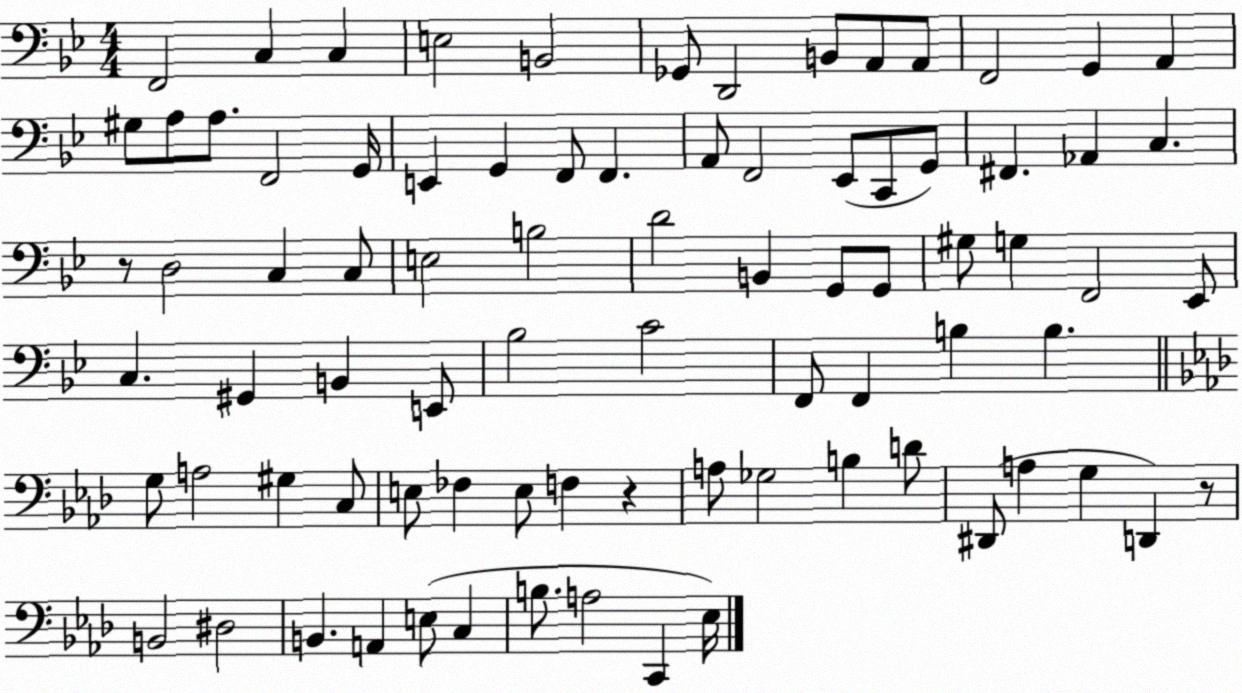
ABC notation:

X:1
T:
M:4/4
L:1/8
K:Bb clef=bass
F,,4 C,2 C,2 | =E,4 =B,,4 | _G,, D,,4 =B,, A,, A,, | F,,4 G,,2 A,,2 |
^G, A, A,3/2 F,,4 =G,,/2 | =E,,2 G,,2 F,, F,,3 | A,, F,,4 (E,, C,, G,,) | ^F,,3 _A,,2 C,3 |
z D,4 C,2 C, | =E,4 =B,4 | D4 =B,,2 G,, G,, | ^G, =G,2 F,,4 E,, |
C,3 ^G,,2 =B,,2 =E,, | B,4 C4 | F,, F,,2 =B,2 =B,3 ||
K:Fm clef=bass
G, =A,4 ^G,2 C, | =E, _F,2 =E, =F,2 z2 | =A, _G,4 =B,2 =D | (^D,, =A,2 G,2 =D,,2) z |
=B,,4 ^D,4 | =B,,3 =A,,2 (=E, C,2 | =B,3/2 =A,4 C,,2 E,/2) |]